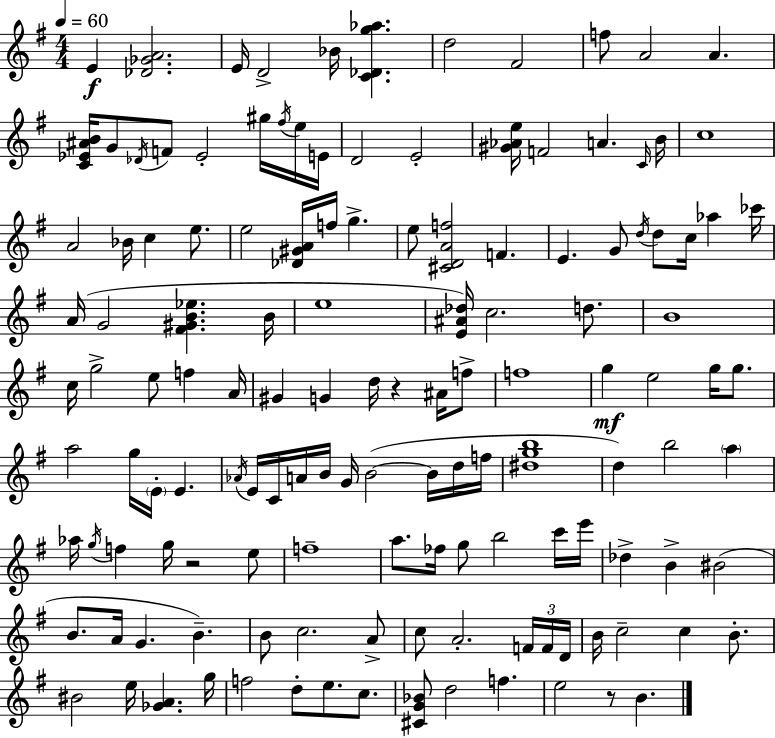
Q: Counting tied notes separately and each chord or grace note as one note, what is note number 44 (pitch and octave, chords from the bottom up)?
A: C5